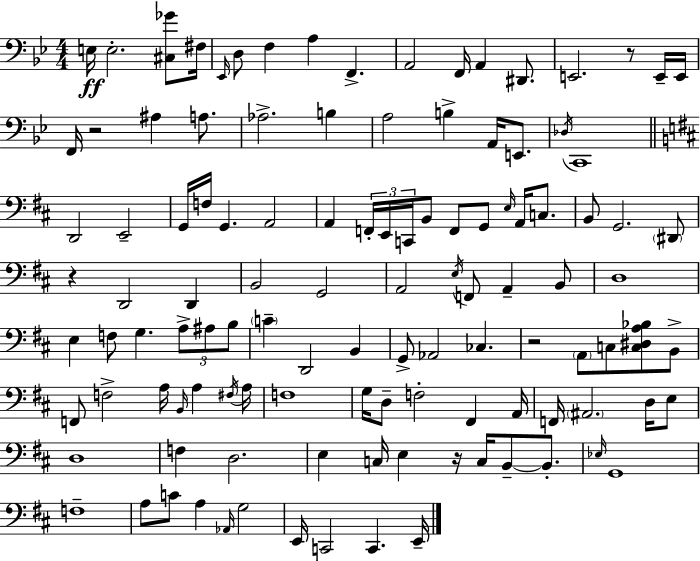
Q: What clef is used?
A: bass